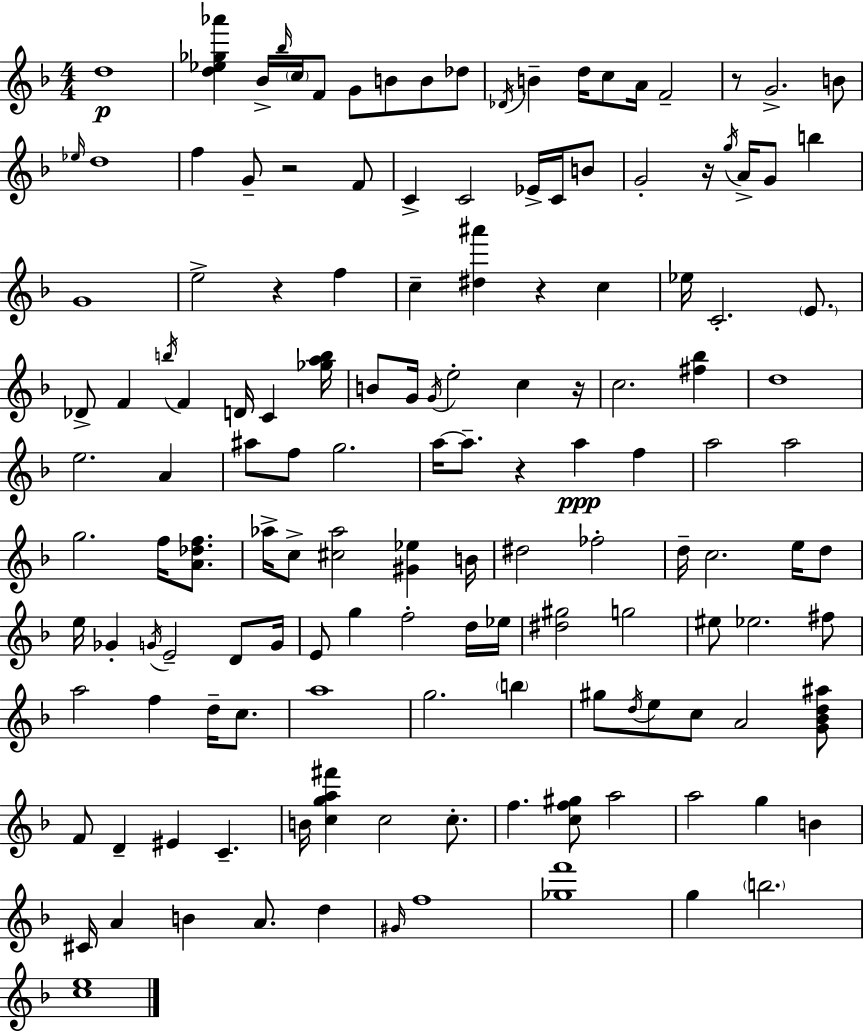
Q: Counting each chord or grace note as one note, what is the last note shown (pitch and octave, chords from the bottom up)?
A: [C5,E5]